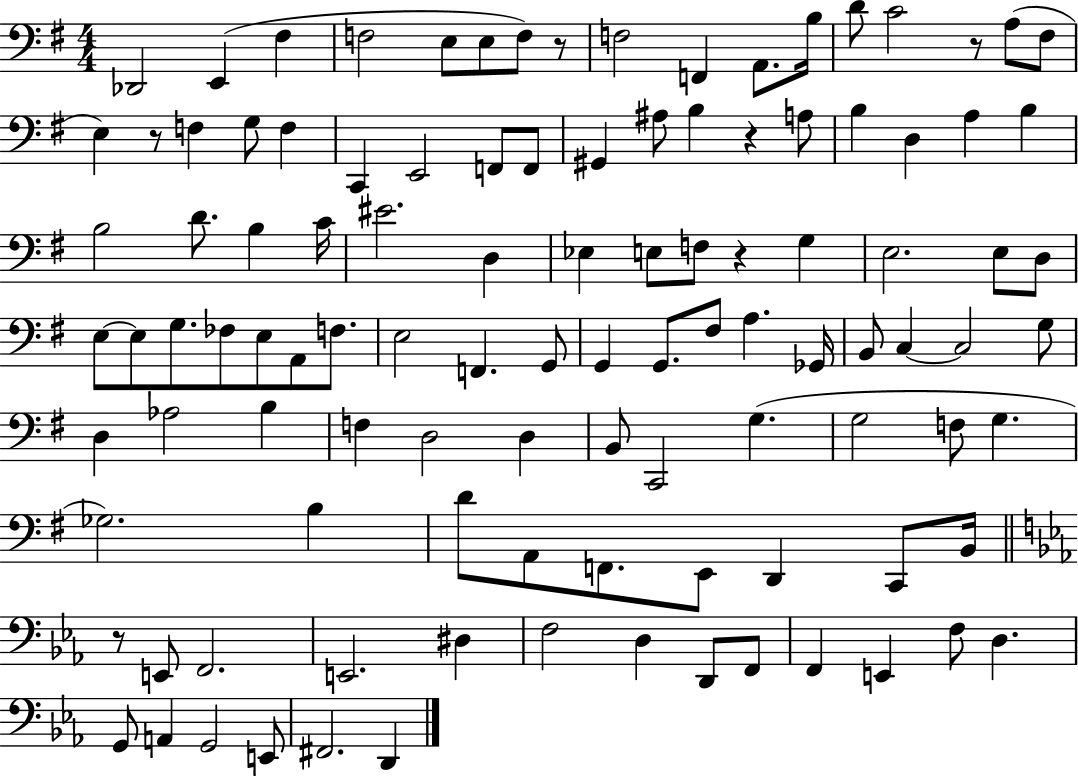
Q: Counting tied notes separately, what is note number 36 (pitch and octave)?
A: E#4